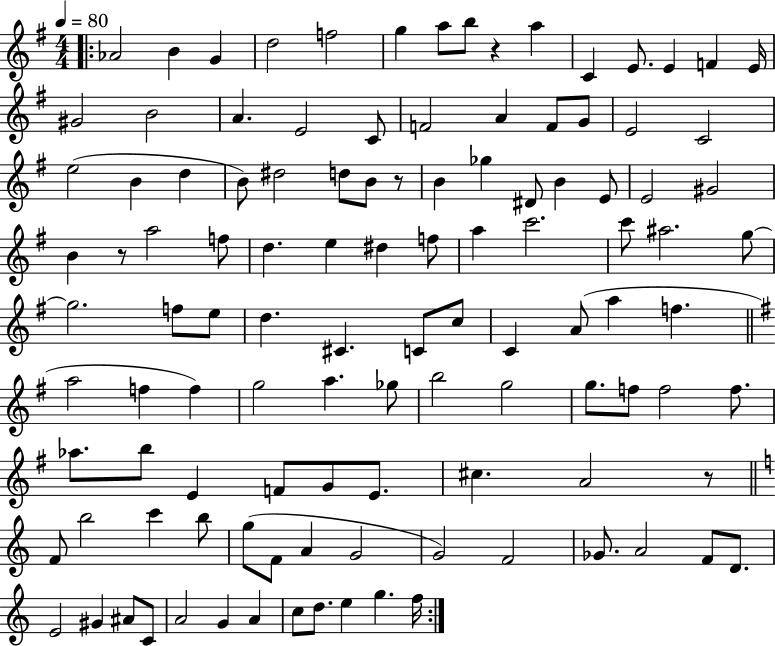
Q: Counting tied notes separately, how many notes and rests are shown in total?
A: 112